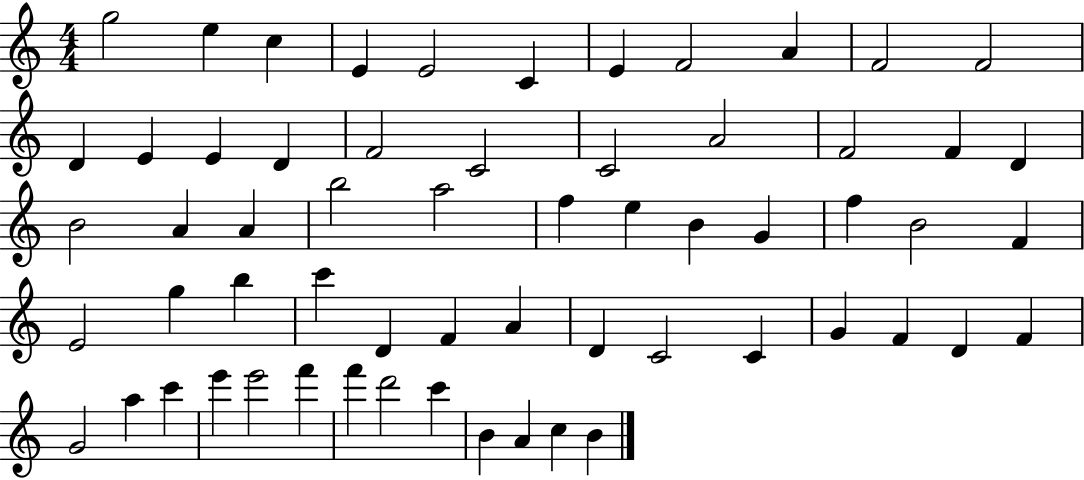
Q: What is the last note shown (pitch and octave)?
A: B4